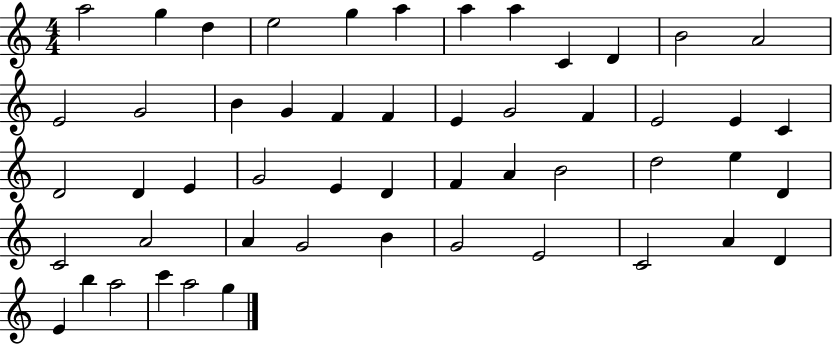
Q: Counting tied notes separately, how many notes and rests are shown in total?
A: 52